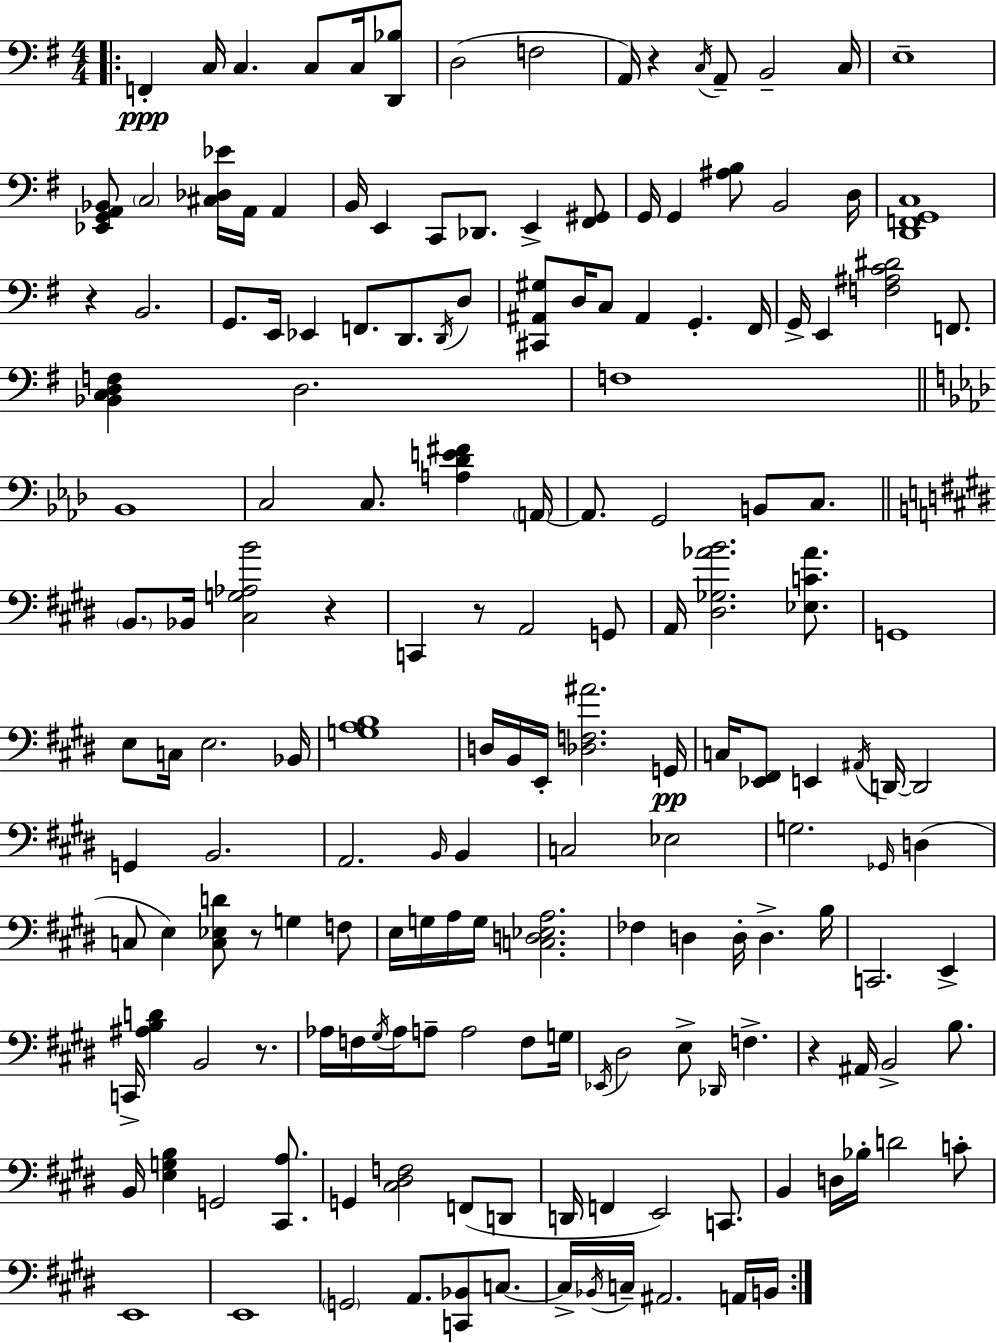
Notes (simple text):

F2/q C3/s C3/q. C3/e C3/s [D2,Bb3]/e D3/h F3/h A2/s R/q {C3/s} A2/e B2/h C3/s E3/w [Eb2,G2,A2,Bb2]/e C3/h [C#3,Db3,Eb4]/s A2/s A2/q B2/s E2/q C2/e Db2/e. E2/q [F#2,G#2]/e G2/s G2/q [A#3,B3]/e B2/h D3/s [D2,F2,G2,C3]/w R/q B2/h. G2/e. E2/s Eb2/q F2/e. D2/e. {D2/s} D3/e [C#2,A#2,G#3]/e D3/s C3/e A#2/q G2/q. F#2/s G2/s E2/q [F3,A#3,C4,D#4]/h F2/e. [Bb2,C3,D3,F3]/q D3/h. F3/w Bb2/w C3/h C3/e. [A3,Db4,E4,F#4]/q A2/s A2/e. G2/h B2/e C3/e. B2/e. Bb2/s [C#3,G3,Ab3,B4]/h R/q C2/q R/e A2/h G2/e A2/s [D#3,Gb3,Ab4,B4]/h. [Eb3,C4,Ab4]/e. G2/w E3/e C3/s E3/h. Bb2/s [G3,A3,B3]/w D3/s B2/s E2/s [Db3,F3,A#4]/h. G2/s C3/s [Eb2,F#2]/e E2/q {A#2/s} D2/s D2/h G2/q B2/h. A2/h. {B2/s} B2/q C3/h Eb3/h G3/h. {Gb2/s} D3/q C3/e E3/q [C3,Eb3,D4]/e R/e G3/q F3/e E3/s G3/s A3/s G3/s [C3,D3,Eb3,A3]/h. Fb3/q D3/q D3/s D3/q. B3/s C2/h. E2/q C2/s [A#3,B3,D4]/q B2/h R/e. Ab3/s F3/s {G#3/s} Ab3/s A3/e A3/h F3/e G3/s {Eb2/s} D#3/h E3/e {Db2/s} F3/q. R/q A#2/s B2/h B3/e. B2/s [E3,G3,B3]/q G2/h [C#2,A3]/e. G2/q [C#3,D#3,F3]/h F2/e D2/e D2/s F2/q E2/h C2/e. B2/q D3/s Bb3/s D4/h C4/e E2/w E2/w G2/h A2/e. [C2,Bb2]/e C3/e. C3/s {Bb2/s} C3/s A#2/h. A2/s B2/s